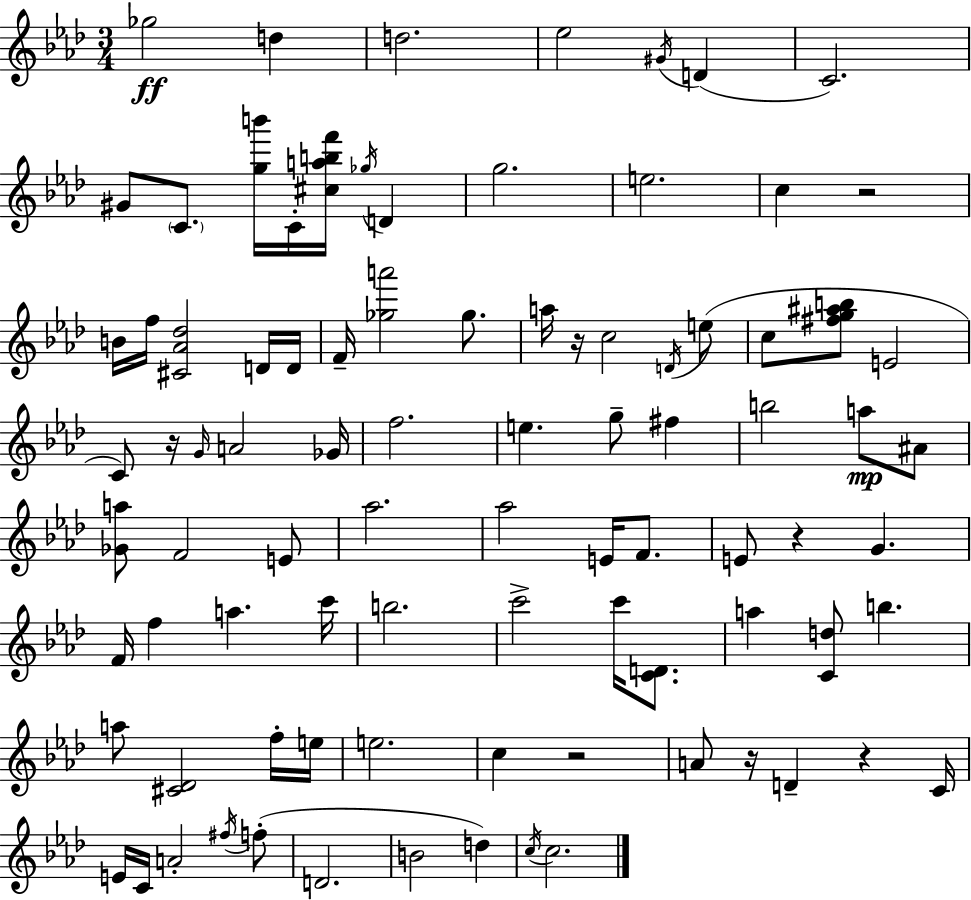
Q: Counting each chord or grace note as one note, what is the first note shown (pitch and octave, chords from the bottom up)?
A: Gb5